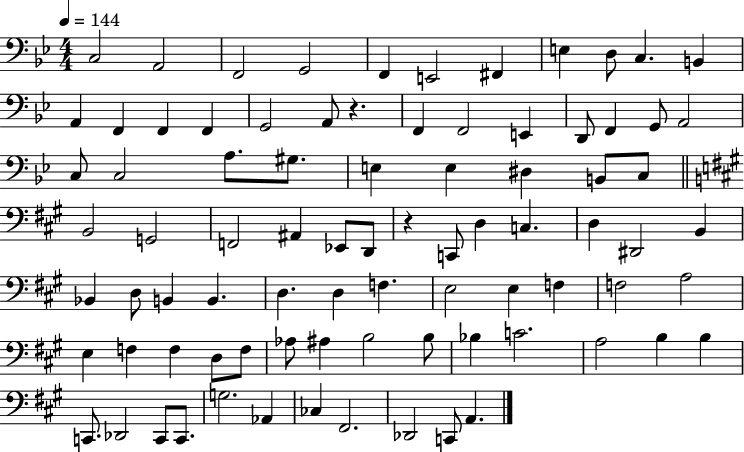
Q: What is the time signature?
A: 4/4